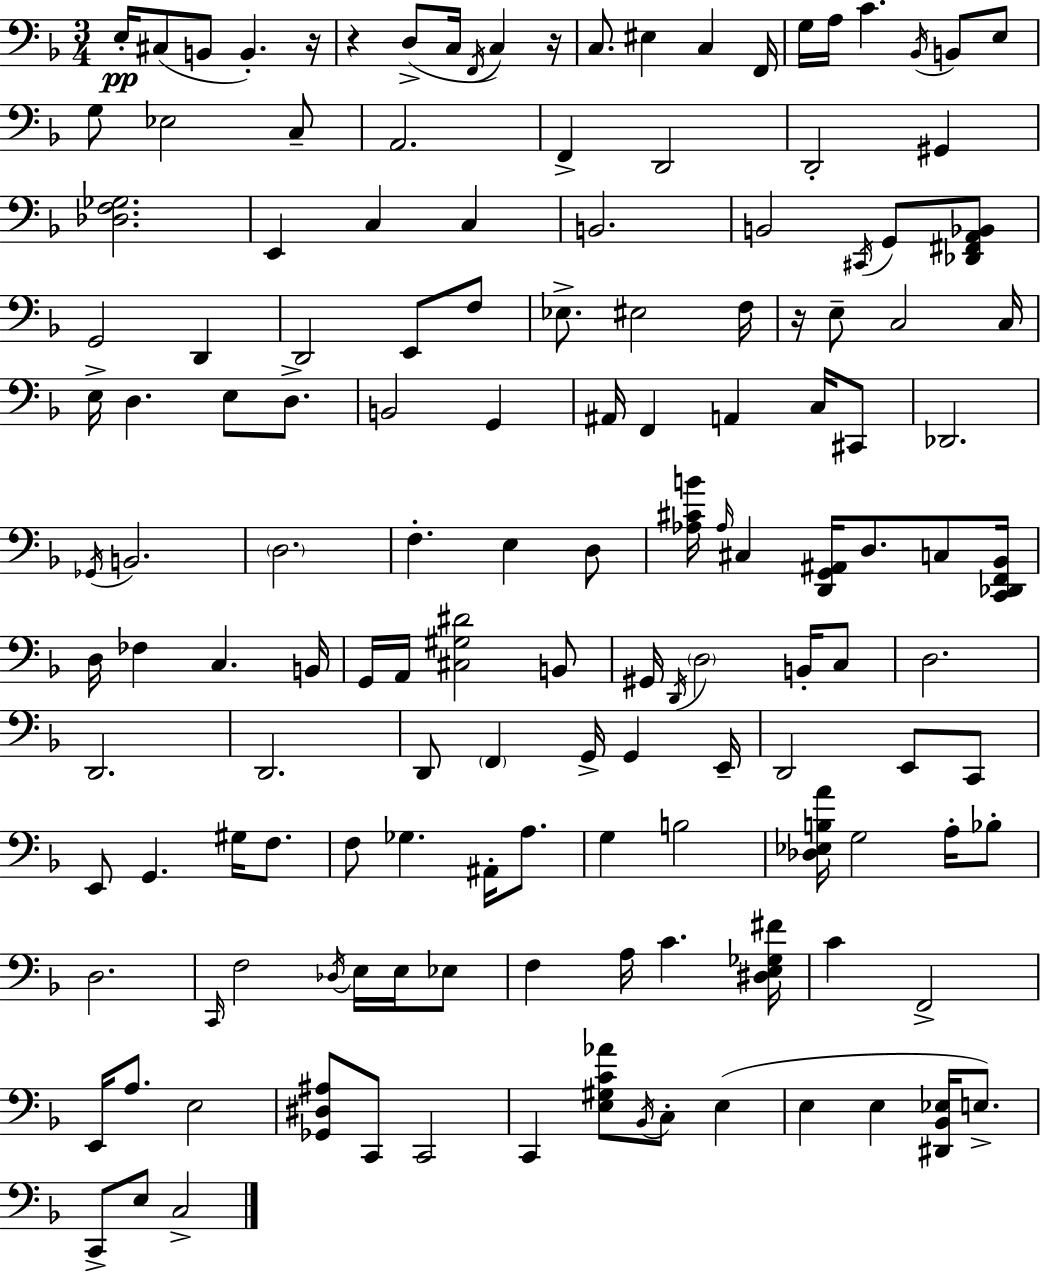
X:1
T:
M:3/4
L:1/8
K:Dm clef=bass
!pp!.E,/2 (^C, =B,, .=B,,3) z/2 | z2 (!accent!D, C,/2 {/F,,/2} C,2) z/2 | C,3/2 ^E,2 C,2 F,,/2 | G,/2 A,/2 C3 {/B,,/2} =B,, E, |
G, _E,4 !tenuto!C, | A,,6 | !accent!F,,2 D,,4 | .D,,4 ^G,,2 |
[_D,F,_G,]6 | E,,2 C,2 C,2 | =B,,6 | =B,,4 {/^C,,/2} G,, [_D,,^F,,A,,_B,,] |
G,,4 D,,2 | D,,4 E,, F, | !accent!_E,3/2 ^E,4 F,/2 | z/2 !tenuto!E, C,4 C,/2 |
!accent!E,/2 D,3 E, !accent!D,3/2 | =B,,4 G,,2 | ^A,,/2 F,,2 =A,,2 C,/2 ^C,, | _D,,6 |
{/_G,,/2} =B,,6 | D,6 | .F,3 E,2 D, | [_A,^C=B]/2 {_A,/2} ^C,2 [D,,G,,^A,,]/2 D,3/2 =C, [=C,,_D,,F,,_B,,]/2 |
D,/2 _F,2 C,3 =B,,/2 | G,,/2 A,,/2 [^C,^G,^D]4 =B,, | ^G,,/2 {/D,,/2} D,4 .=B,,/2 C, | D,6 |
D,,6 | D,,6 | D,, F,,2 !accent!G,,/2 G,,2 !tenuto!E,,/2 | D,,4 E,, C,, |
E,, G,,3 ^G,/2 F,3/2 | F, _G,3 .^A,,/2 =A,3/2 | G,2 =B,4 | [_D,_E,=B,A]/2 G,4 .A,/2 ._B, |
D,6 | {C,,/2} F,4 {/_D,/2} E,/2 E,/2 _E, | F,2 A,/2 C3 [^D,E,_G,^F]/2 | C2 !accent!F,,4 |
E,,/2 A,3/2 E,4 | [_G,,^D,^A,] C,, C,,4 | C,,2 [E,^G,C_A] {/B,,/2} .C, (E,2 | E,2 E,2 [^D,,B,,_E,]/2 !accent!=E,3/2) |
!accent!C,, E, !accent!C,4 |]